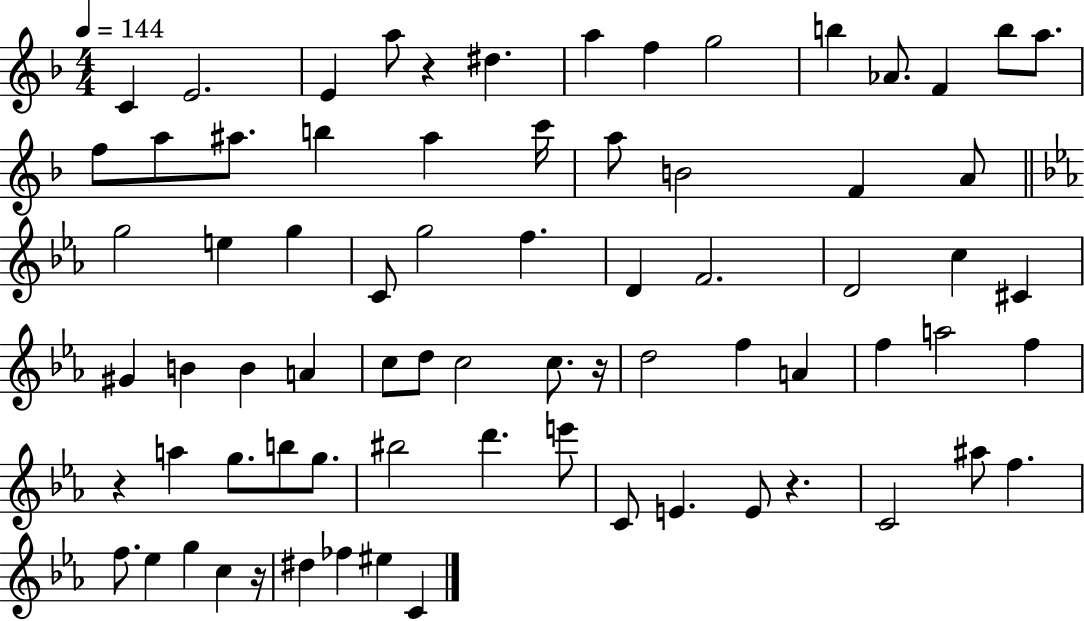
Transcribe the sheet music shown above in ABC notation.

X:1
T:
M:4/4
L:1/8
Q:1/4=144
K:F
C2 E6 | E2 a z2 ^d3 | a2 f2 g4 | =b2 _A3/2 F2 =b =a3/2 |
f a ^a3/2 =b2 ^a2 c'/2 | a =B4 F2 A ||
K:Eb
g4 =e2 g2 | C g4 f3 | D2 F6 | D4 c2 ^C2 |
^G2 =B2 =B2 =A2 | c d c4 c3/2 z/2 | d4 f2 =A2 | f2 =a4 f2 |
z2 =a2 g3/2 =b g3/2 | ^b4 d'3 =e' | C =E3 =E z3 | C4 ^a f3 |
f3/2 e2 g2 c2 z/2 | ^d2 _f2 ^e2 C2 |]